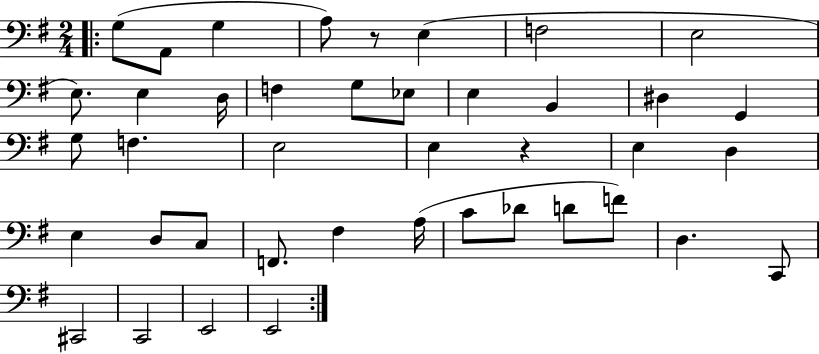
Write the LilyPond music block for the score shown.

{
  \clef bass
  \numericTimeSignature
  \time 2/4
  \key g \major
  \repeat volta 2 { \bar ".|:" g8( a,8 g4 | a8) r8 e4( | f2 | e2 | \break e8.) e4 d16 | f4 g8 ees8 | e4 b,4 | dis4 g,4 | \break g8 f4. | e2 | e4 r4 | e4 d4 | \break e4 d8 c8 | f,8. fis4 a16( | c'8 des'8 d'8 f'8) | d4. c,8 | \break cis,2 | c,2 | e,2 | e,2 | \break }
}